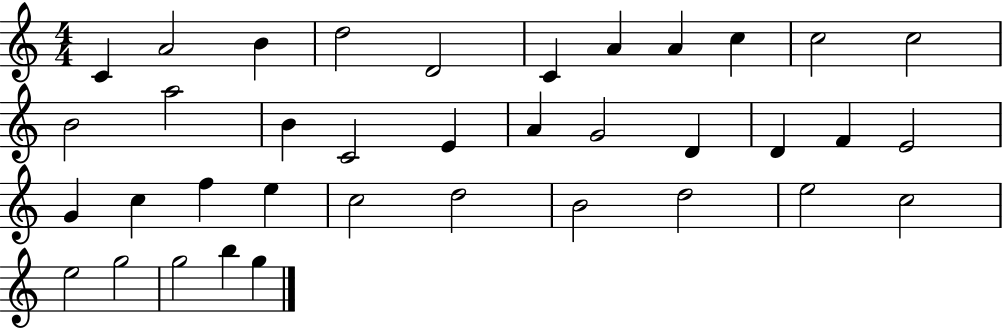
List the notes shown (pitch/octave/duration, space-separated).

C4/q A4/h B4/q D5/h D4/h C4/q A4/q A4/q C5/q C5/h C5/h B4/h A5/h B4/q C4/h E4/q A4/q G4/h D4/q D4/q F4/q E4/h G4/q C5/q F5/q E5/q C5/h D5/h B4/h D5/h E5/h C5/h E5/h G5/h G5/h B5/q G5/q